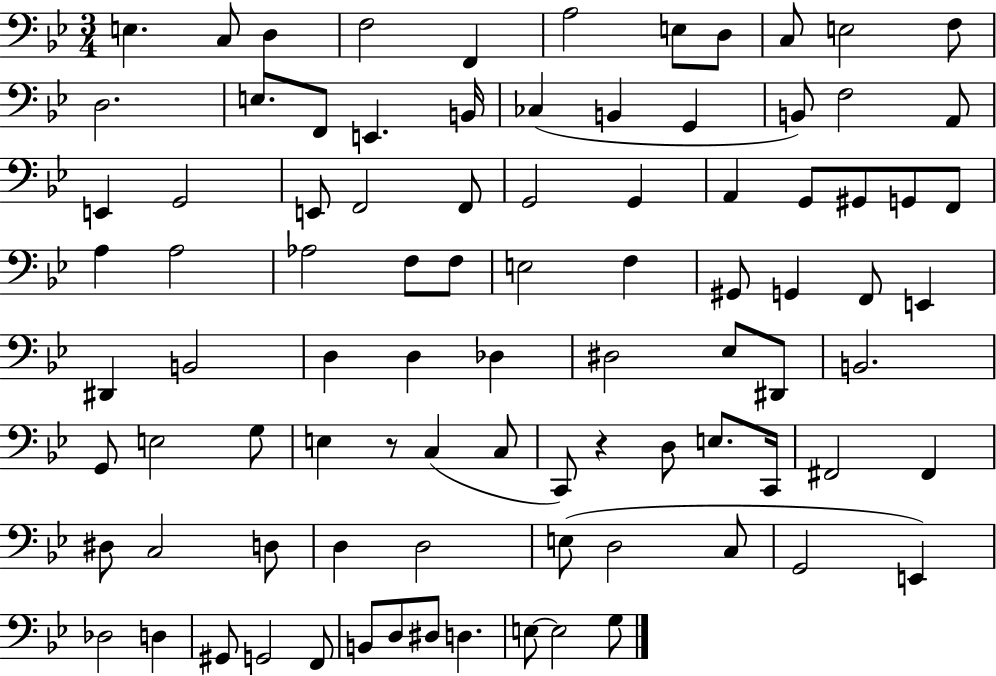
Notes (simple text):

E3/q. C3/e D3/q F3/h F2/q A3/h E3/e D3/e C3/e E3/h F3/e D3/h. E3/e. F2/e E2/q. B2/s Cb3/q B2/q G2/q B2/e F3/h A2/e E2/q G2/h E2/e F2/h F2/e G2/h G2/q A2/q G2/e G#2/e G2/e F2/e A3/q A3/h Ab3/h F3/e F3/e E3/h F3/q G#2/e G2/q F2/e E2/q D#2/q B2/h D3/q D3/q Db3/q D#3/h Eb3/e D#2/e B2/h. G2/e E3/h G3/e E3/q R/e C3/q C3/e C2/e R/q D3/e E3/e. C2/s F#2/h F#2/q D#3/e C3/h D3/e D3/q D3/h E3/e D3/h C3/e G2/h E2/q Db3/h D3/q G#2/e G2/h F2/e B2/e D3/e D#3/e D3/q. E3/e E3/h G3/e